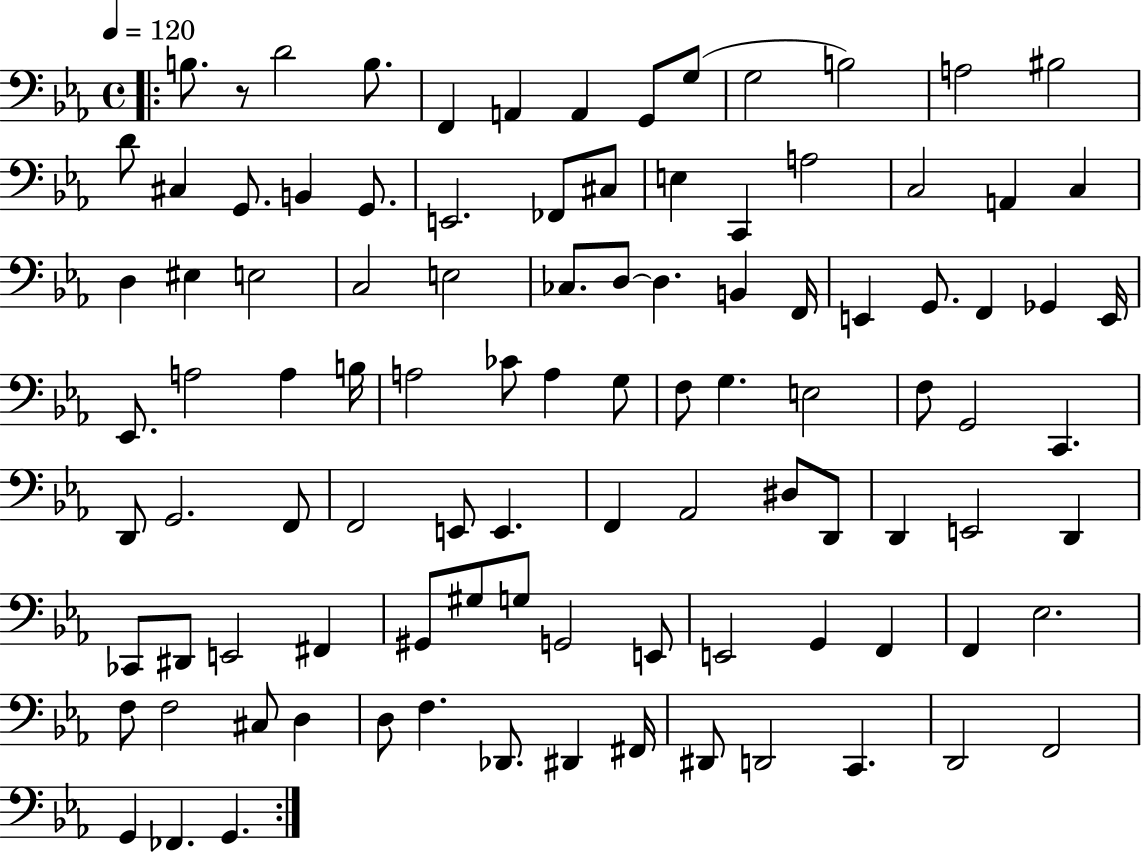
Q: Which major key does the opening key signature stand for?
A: Eb major